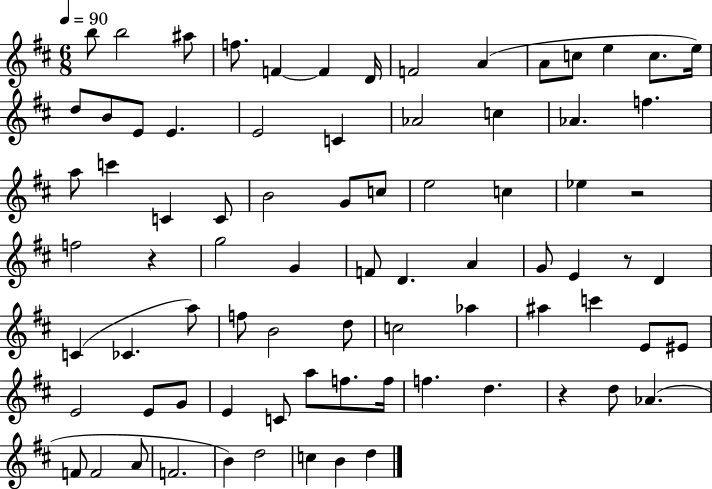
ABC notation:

X:1
T:
M:6/8
L:1/8
Q:1/4=90
K:D
b b4 ^a | =f3/2 =F2- =F2 D/2 | =F4 (A2 | A =c e2 =c3/2 e/2) |
d B E E3 | E4 =C2 | _A4 =c2 | _A3 =f3 |
a =c'2 =C2 =C | B4 G =c | e4 =c2 | _e2 z4 |
=f4 z2 | g4 G2 | =F D3 A2 | G E2 z D2 |
(=C2 _C3 a) | =f B4 d | =c4 _a2 | ^a2 =c'2 E ^E |
E4 E G | E2 =C a =f3/2 =f/2 | =f3 d3 | z2 d (_A3 |
=F =F4 A | =F6 | B2) d4 | =c2 B2 d2 |]